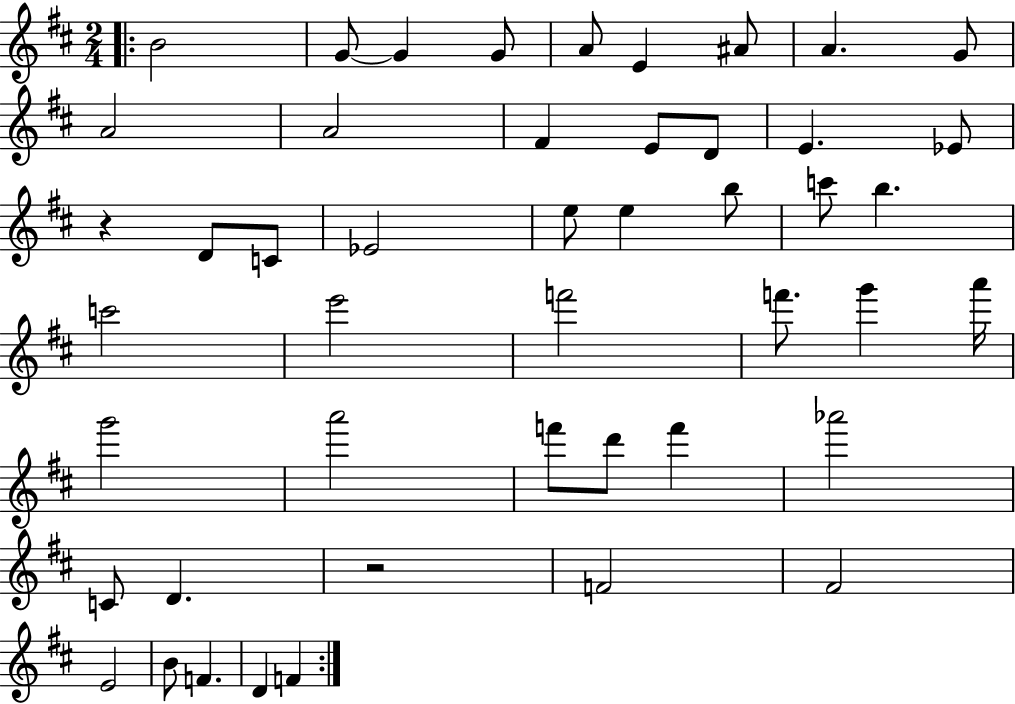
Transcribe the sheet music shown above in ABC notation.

X:1
T:
M:2/4
L:1/8
K:D
|: B4 | G- G2 G | A E2 ^A | A3 G |
A4 | A4 | F2 E D | E3 _E |
z2 D =C | _E4 | e e2 b | =c' b3 |
=c'4 | e'4 | =f'4 | =f'3/2 g'2 a'/2 |
g'4 | a'4 | =f' d' =f'2 | _a'4 |
=C D3 | z4 | =F4 | F4 |
E4 | B =F3 | D2 =F2 :|